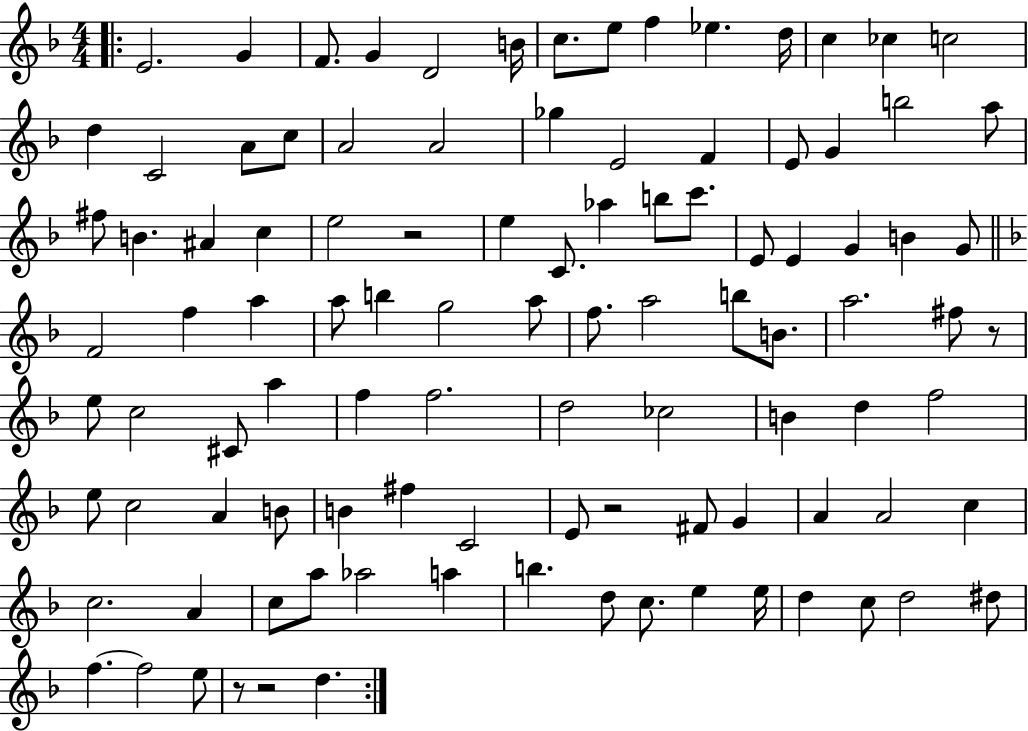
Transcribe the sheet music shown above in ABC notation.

X:1
T:
M:4/4
L:1/8
K:F
|: E6 G2 | F3/2 G2 D4 =B/2 | c3/2 e f2 _e3 d/2 | c2 _c2 =c4 |
d2 C4 A c | A4 A4 | _g2 E4 F2 | E G2 =b4 a |
^f =B3 ^A2 c2 | e4 z4 | e2 C3/2 _a2 =b c'3/2 | E E2 G2 =B2 G ||
K:F
F4 f2 a2 | a =b2 g4 a | f3/2 a4 =b =B3/2 | a6 ^f z |
e c4 ^C a2 | f2 f6 | d4 _c4 | =B2 d2 f4 |
e c4 A2 =B | =B2 ^f2 C4 | E z4 ^F G2 | A2 A4 c2 |
c6 A2 | c a _a4 =a2 | =b3 d c3/2 e2 e/2 | d2 c d4 ^d |
f3- f4 e | z z4 d3 :|